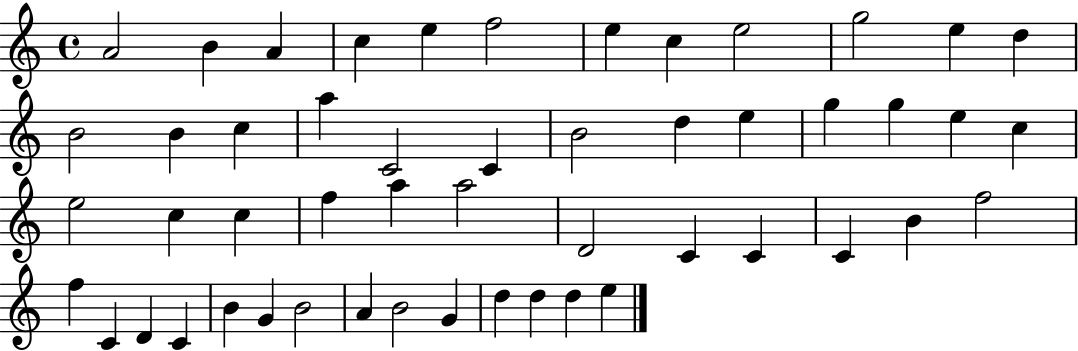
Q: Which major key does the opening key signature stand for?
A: C major